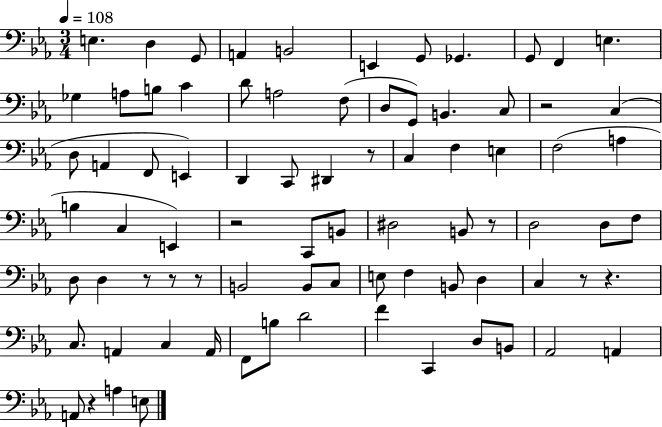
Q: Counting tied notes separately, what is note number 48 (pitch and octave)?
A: B2